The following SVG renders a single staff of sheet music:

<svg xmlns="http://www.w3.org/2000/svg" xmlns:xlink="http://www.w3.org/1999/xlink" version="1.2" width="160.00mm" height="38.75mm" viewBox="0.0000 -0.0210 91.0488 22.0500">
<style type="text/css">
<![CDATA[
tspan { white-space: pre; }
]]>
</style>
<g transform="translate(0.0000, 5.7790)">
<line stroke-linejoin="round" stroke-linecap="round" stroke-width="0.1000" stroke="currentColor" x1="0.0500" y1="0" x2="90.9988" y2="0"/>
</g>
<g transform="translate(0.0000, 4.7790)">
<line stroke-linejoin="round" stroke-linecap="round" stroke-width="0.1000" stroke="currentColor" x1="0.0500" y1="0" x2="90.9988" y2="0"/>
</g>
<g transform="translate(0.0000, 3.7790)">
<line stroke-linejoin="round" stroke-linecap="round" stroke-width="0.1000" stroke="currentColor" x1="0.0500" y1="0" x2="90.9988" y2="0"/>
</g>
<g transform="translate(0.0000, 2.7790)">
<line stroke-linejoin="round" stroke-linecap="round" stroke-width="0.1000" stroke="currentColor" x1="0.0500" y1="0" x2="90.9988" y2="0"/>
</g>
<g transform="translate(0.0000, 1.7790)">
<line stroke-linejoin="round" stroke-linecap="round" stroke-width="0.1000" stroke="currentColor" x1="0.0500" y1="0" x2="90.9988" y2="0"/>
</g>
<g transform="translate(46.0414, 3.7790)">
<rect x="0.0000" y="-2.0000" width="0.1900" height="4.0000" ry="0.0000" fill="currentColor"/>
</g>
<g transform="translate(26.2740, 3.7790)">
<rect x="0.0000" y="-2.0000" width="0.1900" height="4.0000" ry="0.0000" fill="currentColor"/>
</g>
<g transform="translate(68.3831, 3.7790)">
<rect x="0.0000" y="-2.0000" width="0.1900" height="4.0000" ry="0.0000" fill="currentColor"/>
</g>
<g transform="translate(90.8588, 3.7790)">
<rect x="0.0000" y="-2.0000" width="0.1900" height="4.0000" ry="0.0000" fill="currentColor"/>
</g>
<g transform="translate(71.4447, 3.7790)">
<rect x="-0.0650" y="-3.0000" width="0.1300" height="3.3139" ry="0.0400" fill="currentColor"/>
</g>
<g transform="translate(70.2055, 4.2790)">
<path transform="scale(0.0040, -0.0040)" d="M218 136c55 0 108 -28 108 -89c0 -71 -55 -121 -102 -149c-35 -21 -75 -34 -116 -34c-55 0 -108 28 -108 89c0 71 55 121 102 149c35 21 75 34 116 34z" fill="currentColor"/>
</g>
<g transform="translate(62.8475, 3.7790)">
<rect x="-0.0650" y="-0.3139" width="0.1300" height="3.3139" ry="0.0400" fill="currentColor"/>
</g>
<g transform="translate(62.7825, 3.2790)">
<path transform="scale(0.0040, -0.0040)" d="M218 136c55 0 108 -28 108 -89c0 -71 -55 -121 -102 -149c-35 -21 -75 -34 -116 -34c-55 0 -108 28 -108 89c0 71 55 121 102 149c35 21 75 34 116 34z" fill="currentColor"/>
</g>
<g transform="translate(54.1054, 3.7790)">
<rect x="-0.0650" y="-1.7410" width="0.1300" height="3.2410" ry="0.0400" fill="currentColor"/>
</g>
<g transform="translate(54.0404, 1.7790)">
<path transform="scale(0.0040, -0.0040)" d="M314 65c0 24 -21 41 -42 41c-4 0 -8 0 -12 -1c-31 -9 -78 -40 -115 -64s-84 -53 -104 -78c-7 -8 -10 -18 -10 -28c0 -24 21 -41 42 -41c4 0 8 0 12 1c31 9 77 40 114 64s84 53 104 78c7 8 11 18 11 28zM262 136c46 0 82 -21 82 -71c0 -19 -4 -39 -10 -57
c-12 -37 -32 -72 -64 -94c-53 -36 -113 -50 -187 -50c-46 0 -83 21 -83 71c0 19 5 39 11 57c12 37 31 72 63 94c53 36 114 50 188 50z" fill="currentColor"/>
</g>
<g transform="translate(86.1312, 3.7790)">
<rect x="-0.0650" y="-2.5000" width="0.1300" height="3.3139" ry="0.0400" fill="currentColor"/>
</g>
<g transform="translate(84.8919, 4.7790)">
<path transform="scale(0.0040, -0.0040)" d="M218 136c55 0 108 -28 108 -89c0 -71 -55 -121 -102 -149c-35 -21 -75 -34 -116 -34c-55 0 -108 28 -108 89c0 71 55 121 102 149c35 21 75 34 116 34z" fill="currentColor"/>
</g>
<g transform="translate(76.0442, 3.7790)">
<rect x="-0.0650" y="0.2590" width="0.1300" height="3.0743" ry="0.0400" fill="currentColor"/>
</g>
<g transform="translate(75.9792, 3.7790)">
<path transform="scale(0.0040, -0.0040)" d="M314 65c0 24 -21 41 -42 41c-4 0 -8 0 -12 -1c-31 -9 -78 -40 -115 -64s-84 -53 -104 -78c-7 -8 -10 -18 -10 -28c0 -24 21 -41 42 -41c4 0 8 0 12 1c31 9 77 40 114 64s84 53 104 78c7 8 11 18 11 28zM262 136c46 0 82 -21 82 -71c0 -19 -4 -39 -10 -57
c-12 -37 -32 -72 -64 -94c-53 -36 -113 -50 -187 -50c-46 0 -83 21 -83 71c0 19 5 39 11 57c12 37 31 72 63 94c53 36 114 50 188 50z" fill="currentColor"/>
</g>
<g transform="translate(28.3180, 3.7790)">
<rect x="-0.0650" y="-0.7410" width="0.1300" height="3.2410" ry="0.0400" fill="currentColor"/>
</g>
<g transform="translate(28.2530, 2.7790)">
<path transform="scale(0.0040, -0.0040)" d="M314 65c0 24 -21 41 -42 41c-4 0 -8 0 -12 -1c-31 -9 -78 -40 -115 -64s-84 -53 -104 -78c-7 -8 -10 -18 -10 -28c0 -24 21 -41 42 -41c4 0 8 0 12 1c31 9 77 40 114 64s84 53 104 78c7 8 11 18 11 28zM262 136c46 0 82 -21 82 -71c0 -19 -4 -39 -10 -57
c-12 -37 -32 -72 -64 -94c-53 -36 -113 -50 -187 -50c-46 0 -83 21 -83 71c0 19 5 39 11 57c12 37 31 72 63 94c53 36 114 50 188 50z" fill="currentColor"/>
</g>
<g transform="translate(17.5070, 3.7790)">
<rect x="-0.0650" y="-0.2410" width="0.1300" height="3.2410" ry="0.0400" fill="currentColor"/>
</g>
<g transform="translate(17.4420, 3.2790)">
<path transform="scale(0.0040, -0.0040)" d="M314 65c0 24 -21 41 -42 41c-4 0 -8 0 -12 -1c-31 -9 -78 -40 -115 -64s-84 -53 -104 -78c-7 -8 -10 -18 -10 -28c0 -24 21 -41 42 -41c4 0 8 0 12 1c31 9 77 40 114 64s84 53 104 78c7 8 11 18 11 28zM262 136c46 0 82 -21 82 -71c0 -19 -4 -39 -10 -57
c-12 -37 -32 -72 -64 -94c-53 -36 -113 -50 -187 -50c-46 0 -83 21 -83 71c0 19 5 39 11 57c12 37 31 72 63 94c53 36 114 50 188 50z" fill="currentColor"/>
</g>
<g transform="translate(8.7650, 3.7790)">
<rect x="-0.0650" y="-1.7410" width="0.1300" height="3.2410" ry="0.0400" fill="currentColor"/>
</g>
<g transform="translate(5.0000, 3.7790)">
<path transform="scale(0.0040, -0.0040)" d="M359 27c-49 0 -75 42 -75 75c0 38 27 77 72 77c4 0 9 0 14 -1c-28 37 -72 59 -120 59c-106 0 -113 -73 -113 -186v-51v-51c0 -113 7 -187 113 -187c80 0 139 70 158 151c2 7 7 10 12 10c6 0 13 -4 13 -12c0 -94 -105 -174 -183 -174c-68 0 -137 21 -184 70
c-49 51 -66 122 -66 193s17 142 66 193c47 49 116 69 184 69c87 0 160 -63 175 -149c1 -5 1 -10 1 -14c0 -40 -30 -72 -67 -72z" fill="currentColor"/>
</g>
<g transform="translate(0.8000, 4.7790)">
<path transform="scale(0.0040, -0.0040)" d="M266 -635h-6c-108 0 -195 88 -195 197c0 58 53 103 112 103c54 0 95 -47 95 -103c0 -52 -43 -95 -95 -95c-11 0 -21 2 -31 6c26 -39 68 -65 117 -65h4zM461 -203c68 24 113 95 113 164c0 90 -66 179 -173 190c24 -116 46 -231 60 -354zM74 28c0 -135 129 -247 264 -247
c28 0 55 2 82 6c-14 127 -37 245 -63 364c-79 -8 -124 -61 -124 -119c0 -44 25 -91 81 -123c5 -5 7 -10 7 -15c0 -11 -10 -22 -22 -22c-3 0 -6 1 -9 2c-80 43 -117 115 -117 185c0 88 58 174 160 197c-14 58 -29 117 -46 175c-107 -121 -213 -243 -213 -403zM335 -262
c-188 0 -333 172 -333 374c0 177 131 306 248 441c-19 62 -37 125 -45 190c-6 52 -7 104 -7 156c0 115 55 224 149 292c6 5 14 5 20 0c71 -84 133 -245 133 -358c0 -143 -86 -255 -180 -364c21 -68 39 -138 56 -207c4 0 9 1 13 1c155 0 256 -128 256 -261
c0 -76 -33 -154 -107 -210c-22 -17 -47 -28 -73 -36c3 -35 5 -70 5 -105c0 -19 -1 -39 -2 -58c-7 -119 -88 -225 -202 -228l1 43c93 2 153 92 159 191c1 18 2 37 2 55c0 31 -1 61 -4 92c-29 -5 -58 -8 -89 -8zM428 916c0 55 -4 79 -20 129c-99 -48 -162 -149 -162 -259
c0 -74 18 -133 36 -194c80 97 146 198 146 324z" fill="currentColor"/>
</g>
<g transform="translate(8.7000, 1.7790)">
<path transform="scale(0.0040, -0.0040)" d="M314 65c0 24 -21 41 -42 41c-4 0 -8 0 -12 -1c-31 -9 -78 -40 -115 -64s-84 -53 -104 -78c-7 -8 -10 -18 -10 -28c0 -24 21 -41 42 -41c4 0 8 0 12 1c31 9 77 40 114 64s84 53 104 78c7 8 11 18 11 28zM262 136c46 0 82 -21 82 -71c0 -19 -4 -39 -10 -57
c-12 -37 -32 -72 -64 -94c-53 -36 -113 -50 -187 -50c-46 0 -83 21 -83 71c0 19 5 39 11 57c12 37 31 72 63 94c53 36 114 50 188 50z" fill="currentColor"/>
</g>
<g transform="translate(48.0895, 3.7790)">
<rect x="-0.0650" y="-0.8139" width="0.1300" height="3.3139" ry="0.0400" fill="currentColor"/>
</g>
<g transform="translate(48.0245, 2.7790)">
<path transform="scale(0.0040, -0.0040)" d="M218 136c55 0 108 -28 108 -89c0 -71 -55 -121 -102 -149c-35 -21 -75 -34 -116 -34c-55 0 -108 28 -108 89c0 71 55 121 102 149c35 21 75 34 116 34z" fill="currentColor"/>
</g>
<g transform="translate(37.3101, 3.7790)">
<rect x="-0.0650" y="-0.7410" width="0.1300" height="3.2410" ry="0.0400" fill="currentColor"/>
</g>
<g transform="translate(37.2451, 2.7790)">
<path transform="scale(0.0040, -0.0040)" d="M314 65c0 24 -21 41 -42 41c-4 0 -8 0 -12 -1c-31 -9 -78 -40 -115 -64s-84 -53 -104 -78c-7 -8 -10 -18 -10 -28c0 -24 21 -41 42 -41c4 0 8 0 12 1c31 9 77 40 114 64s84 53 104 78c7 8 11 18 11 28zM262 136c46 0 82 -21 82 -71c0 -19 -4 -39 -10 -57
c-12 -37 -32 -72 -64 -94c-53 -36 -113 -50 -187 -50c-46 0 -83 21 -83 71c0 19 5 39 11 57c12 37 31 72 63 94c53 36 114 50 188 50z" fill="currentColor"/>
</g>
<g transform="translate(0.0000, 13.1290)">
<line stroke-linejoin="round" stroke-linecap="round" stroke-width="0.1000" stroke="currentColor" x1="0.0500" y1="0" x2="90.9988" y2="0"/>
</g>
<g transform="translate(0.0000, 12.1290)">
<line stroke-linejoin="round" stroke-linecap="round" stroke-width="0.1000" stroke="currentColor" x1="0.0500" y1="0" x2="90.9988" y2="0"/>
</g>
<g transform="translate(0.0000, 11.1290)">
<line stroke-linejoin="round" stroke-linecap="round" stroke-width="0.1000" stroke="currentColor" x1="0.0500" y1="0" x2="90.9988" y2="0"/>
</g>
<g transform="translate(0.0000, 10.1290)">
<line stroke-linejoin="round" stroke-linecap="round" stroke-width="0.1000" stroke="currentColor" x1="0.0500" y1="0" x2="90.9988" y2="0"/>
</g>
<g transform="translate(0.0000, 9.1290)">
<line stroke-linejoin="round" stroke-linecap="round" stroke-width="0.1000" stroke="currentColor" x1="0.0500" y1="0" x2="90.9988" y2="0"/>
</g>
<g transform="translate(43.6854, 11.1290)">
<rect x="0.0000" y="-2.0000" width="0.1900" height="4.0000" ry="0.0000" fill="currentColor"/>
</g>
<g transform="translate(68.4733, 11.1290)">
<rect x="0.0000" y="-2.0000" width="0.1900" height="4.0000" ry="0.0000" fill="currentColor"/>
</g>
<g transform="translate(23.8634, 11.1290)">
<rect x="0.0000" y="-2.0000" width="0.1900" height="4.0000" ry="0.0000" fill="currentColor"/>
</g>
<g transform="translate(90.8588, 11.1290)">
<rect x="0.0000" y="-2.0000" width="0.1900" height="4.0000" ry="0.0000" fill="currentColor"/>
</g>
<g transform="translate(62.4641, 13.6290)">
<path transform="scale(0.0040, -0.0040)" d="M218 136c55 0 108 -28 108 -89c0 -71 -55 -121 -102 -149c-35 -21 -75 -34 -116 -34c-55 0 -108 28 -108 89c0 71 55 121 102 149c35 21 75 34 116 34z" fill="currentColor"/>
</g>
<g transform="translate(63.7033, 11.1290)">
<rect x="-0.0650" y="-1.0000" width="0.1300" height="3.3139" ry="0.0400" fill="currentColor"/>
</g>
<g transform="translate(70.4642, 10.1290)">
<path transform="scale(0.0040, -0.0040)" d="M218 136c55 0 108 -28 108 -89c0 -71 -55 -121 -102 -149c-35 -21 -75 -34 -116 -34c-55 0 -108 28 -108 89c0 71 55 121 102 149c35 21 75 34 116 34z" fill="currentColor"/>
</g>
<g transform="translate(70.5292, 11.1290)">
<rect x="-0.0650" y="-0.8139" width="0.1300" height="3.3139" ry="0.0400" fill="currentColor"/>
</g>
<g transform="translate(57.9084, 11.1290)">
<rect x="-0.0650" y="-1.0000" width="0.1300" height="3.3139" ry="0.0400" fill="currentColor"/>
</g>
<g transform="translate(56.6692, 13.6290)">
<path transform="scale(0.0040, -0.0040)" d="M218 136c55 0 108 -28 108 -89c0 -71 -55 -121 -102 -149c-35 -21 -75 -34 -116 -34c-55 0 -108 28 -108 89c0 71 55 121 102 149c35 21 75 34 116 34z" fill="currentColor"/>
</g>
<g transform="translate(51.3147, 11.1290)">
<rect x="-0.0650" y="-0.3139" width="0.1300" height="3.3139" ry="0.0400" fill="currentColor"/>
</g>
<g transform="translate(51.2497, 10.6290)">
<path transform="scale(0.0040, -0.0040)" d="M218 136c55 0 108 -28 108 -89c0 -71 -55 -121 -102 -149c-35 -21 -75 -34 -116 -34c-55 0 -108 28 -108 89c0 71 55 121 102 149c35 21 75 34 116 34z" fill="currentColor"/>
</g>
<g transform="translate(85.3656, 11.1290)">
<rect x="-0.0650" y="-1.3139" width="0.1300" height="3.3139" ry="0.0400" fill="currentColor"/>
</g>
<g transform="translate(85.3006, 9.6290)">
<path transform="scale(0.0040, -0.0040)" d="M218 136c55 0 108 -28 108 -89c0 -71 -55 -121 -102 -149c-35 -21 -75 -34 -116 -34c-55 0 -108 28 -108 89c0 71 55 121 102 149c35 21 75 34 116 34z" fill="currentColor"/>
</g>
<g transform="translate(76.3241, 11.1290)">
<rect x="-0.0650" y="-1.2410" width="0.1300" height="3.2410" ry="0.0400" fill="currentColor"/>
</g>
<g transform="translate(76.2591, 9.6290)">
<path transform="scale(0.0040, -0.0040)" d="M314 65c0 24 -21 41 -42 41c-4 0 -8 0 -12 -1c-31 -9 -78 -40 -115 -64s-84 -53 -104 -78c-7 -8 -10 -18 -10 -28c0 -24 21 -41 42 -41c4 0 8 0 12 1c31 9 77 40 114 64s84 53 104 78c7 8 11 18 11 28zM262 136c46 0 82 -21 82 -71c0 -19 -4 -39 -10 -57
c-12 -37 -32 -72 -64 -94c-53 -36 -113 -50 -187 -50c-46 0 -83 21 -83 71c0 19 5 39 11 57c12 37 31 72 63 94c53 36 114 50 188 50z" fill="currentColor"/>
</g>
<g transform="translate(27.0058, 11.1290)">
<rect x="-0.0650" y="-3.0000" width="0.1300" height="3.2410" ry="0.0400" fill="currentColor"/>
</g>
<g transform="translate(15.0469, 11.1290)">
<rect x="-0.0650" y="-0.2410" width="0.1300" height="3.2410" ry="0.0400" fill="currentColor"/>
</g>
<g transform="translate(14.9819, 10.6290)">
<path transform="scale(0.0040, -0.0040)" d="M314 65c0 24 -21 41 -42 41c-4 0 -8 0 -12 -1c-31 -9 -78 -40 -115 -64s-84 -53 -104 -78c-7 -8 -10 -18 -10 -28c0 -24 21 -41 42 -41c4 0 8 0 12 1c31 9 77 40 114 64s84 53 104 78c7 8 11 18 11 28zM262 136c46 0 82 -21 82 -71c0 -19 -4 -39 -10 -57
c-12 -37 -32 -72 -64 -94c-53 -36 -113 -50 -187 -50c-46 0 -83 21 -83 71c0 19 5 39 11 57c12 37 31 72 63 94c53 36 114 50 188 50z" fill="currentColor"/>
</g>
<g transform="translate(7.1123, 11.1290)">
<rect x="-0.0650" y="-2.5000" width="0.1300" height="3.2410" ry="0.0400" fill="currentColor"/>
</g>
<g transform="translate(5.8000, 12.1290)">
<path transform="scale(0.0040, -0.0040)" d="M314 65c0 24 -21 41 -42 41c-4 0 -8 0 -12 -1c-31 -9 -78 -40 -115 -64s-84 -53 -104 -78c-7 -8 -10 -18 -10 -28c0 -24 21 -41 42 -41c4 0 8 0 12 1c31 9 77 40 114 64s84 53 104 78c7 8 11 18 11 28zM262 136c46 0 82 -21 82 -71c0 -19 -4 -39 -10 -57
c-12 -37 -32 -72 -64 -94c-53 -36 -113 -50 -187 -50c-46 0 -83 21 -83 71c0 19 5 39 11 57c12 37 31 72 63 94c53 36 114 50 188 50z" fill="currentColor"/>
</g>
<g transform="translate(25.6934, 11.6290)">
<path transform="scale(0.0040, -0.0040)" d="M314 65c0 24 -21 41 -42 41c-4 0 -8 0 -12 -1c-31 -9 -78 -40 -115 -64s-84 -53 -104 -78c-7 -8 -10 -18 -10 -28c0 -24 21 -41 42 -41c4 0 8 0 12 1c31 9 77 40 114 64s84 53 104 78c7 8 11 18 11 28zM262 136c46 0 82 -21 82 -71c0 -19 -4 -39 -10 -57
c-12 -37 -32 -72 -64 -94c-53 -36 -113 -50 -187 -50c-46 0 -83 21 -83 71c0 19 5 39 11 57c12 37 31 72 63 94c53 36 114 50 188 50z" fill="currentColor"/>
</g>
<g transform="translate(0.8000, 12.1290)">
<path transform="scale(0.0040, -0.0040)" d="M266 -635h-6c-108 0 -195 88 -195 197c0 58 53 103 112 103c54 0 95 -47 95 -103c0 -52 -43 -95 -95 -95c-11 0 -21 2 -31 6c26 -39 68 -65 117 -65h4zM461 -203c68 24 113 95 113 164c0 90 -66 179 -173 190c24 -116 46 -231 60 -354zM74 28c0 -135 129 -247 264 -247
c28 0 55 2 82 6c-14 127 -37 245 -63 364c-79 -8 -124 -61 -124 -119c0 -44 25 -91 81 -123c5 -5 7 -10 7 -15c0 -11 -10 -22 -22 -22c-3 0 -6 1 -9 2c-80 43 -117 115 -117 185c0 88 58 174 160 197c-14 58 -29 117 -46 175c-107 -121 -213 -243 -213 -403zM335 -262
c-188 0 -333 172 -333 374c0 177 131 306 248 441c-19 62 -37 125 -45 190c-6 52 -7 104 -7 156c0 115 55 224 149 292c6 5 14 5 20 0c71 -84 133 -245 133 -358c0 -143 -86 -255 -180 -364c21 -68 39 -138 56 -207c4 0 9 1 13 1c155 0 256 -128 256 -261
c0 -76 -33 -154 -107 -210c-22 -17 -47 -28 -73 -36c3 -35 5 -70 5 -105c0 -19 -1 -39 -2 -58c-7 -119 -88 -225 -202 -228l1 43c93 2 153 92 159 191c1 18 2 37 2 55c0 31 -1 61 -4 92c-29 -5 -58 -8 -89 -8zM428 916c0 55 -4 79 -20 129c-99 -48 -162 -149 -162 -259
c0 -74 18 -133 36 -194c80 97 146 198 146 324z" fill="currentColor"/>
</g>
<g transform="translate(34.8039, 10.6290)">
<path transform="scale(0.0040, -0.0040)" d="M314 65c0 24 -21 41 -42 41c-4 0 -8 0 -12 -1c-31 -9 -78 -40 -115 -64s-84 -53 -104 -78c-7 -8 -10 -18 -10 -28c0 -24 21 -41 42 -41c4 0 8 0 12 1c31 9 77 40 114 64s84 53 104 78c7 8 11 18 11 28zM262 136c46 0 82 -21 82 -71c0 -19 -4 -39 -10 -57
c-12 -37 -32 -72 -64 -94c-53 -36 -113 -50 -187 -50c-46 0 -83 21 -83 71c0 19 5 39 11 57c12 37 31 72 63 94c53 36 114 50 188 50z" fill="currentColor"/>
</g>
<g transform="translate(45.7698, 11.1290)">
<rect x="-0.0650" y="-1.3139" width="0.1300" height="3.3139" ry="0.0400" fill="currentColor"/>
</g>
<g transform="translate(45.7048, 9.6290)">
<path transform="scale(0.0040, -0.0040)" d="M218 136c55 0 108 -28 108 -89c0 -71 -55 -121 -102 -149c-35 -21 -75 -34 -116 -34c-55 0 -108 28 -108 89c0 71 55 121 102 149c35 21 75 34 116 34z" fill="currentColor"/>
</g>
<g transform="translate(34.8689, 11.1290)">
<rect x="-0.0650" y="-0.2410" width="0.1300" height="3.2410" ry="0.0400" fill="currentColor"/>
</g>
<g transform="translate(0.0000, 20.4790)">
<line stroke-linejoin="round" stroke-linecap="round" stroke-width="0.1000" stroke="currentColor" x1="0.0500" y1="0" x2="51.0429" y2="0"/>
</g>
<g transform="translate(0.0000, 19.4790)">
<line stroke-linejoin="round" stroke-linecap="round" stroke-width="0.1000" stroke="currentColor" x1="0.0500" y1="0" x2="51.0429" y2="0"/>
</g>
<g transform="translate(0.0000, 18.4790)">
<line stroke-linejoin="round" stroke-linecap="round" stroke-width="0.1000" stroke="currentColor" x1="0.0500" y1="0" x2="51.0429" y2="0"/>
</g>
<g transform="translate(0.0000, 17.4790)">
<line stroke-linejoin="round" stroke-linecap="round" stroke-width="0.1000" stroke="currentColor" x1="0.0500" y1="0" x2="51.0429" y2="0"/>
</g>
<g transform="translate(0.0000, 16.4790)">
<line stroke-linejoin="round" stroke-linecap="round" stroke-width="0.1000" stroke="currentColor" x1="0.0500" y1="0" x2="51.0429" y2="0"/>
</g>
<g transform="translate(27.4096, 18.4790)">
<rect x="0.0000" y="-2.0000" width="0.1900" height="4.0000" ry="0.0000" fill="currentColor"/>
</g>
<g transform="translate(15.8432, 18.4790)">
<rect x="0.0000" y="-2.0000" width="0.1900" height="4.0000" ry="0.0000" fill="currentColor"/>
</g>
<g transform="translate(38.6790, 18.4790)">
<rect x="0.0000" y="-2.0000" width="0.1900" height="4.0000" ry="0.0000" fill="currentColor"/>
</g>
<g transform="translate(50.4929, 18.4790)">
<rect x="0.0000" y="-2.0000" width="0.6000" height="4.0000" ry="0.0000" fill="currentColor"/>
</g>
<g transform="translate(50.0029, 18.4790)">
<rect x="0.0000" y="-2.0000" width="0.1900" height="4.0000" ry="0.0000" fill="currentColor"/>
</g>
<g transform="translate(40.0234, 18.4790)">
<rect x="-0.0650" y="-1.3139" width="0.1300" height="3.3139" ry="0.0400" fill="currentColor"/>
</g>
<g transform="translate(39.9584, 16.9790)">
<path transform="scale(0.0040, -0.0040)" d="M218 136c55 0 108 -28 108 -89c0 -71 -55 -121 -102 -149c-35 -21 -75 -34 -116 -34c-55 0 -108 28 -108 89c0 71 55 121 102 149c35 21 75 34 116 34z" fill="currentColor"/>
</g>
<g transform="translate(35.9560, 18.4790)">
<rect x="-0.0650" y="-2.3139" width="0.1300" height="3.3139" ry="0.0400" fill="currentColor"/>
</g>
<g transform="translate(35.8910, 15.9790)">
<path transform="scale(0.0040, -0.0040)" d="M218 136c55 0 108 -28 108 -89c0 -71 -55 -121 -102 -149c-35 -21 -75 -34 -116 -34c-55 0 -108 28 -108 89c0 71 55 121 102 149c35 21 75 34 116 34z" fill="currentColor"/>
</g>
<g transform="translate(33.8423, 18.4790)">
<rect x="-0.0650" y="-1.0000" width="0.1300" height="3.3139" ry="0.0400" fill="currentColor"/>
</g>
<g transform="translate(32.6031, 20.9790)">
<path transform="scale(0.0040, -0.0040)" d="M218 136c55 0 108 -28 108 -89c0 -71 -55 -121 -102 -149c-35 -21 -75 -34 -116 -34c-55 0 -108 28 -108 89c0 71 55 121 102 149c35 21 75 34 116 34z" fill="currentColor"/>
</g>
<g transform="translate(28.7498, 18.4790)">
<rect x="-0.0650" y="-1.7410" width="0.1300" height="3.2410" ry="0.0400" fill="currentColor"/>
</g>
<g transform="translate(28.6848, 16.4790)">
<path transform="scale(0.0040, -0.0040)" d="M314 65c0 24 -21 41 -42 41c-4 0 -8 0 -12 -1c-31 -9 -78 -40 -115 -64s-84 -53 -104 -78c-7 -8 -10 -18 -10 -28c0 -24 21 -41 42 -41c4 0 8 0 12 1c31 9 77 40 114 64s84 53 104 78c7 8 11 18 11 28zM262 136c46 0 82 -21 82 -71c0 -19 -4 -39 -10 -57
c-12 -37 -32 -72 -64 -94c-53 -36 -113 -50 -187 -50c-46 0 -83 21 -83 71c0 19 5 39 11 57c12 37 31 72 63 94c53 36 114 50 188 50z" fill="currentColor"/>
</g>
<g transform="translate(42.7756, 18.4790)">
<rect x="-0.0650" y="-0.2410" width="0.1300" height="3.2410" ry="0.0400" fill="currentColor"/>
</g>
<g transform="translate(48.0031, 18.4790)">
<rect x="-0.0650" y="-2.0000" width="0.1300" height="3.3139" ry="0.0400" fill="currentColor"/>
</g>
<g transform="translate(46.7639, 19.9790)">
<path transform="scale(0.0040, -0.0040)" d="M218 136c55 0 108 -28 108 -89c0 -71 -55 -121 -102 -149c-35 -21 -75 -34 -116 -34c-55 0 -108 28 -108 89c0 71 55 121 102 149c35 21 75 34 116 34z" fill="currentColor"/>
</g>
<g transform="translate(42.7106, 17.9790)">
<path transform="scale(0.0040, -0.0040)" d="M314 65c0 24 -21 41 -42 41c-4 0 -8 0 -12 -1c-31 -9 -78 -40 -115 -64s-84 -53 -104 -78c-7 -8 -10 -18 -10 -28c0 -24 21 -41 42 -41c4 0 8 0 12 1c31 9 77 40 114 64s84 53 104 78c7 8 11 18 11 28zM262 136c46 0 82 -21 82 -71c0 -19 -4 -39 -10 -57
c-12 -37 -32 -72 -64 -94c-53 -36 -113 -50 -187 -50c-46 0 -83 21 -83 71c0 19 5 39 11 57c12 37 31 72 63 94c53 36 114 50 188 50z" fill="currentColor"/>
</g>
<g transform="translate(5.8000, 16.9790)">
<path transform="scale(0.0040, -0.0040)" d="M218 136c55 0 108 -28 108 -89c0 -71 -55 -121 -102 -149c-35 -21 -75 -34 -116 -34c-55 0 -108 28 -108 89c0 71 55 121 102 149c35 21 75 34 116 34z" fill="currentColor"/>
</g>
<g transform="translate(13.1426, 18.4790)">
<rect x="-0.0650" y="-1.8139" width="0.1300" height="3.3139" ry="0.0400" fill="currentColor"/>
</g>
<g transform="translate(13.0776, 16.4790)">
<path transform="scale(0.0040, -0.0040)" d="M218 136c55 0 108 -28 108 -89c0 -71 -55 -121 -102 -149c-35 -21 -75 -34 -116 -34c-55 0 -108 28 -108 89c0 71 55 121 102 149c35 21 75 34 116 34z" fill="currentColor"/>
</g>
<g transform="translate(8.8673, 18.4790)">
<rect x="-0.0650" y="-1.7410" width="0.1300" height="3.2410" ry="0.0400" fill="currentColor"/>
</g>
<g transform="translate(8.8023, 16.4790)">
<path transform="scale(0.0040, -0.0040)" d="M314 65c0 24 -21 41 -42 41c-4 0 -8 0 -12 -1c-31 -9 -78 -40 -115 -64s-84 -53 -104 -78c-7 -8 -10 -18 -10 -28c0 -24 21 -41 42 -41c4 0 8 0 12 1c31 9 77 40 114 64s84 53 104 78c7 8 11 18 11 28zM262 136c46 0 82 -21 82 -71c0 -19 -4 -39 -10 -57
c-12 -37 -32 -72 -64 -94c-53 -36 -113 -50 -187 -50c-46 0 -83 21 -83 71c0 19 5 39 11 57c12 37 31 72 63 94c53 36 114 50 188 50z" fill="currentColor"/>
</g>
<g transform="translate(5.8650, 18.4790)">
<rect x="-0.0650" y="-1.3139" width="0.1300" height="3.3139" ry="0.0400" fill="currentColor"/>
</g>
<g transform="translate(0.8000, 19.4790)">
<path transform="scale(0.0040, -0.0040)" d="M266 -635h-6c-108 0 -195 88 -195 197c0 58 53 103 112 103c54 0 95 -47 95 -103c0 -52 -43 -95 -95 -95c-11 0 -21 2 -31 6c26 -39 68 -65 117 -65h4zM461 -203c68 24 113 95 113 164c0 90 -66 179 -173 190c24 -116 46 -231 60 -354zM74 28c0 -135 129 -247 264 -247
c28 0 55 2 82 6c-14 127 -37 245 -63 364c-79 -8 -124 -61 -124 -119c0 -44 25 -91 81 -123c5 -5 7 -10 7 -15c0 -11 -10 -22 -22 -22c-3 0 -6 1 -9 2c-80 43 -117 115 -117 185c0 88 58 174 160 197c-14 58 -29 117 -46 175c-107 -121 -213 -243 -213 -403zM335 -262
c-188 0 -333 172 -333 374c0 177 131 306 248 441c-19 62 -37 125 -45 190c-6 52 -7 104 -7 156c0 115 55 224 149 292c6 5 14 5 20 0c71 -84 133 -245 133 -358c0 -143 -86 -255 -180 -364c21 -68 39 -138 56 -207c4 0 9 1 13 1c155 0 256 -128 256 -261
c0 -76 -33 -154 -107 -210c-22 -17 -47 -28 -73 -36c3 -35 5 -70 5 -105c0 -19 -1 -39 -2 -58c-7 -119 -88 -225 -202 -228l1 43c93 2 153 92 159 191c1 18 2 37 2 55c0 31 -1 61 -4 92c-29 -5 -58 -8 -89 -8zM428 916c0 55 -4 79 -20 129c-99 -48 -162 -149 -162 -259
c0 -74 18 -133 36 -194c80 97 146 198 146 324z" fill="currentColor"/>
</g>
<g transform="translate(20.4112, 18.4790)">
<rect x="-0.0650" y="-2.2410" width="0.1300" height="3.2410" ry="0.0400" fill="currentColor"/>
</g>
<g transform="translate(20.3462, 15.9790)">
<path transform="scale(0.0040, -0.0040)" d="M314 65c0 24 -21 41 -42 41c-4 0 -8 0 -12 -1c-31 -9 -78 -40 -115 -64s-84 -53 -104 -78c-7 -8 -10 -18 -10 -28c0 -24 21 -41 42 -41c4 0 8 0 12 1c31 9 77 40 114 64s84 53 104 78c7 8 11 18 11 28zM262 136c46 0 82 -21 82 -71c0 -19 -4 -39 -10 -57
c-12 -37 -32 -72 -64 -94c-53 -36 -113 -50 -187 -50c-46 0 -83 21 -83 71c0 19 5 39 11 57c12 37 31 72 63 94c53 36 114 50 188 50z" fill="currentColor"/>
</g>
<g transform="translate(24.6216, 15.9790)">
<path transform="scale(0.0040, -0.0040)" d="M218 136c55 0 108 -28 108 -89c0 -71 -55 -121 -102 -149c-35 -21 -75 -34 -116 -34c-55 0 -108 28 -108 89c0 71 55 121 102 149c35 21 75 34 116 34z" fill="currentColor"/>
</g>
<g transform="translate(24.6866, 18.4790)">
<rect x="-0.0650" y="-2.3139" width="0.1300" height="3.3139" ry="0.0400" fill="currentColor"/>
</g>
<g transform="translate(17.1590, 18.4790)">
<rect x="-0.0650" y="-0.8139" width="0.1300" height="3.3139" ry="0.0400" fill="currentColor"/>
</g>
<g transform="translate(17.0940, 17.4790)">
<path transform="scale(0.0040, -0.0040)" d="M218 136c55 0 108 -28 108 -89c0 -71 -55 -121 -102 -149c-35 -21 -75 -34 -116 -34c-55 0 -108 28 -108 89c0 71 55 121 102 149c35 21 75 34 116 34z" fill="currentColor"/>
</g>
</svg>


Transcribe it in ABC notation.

X:1
T:
M:C
L:1/8
K:C
f4 c4 | d4 d4 | d2 f4 c2 | A2 B4 G2 |
G4 c4 | A4 c4 | e2 c2 D2 D2 | d2 e4 e2 |
e2 f4 f2 | d2 g4 g2 | f4 D2 g2 | e2 c4 F2 |]